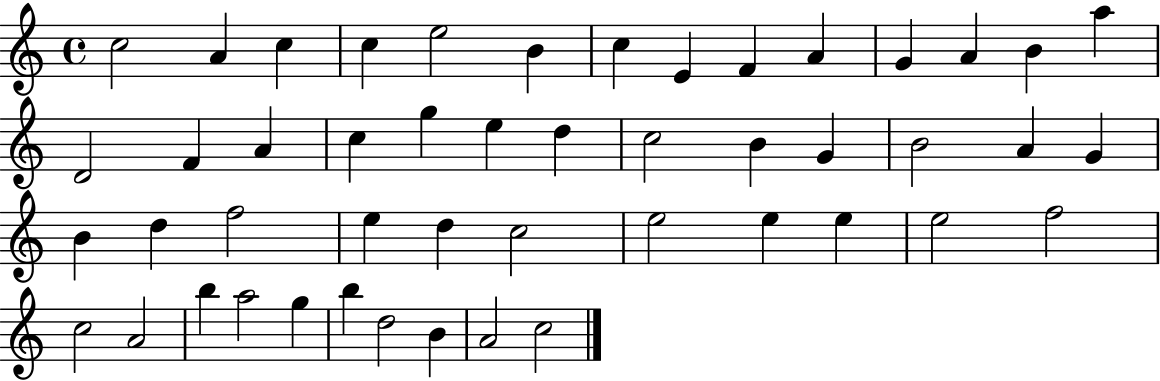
X:1
T:
M:C
L:1/8
K:C
c4 A2 c2 | c2 e4 B2 | c2 E2 F2 A2 | G2 A2 B2 a2 |
D4 F2 A2 | c2 g2 e2 d2 | c4 B2 G2 | B4 A2 G2 |
B2 d2 f4 | e2 d2 c4 | e4 e2 e2 | e4 f4 |
c4 A4 | b2 a4 g2 | b2 d4 B2 | A4 c4 |]